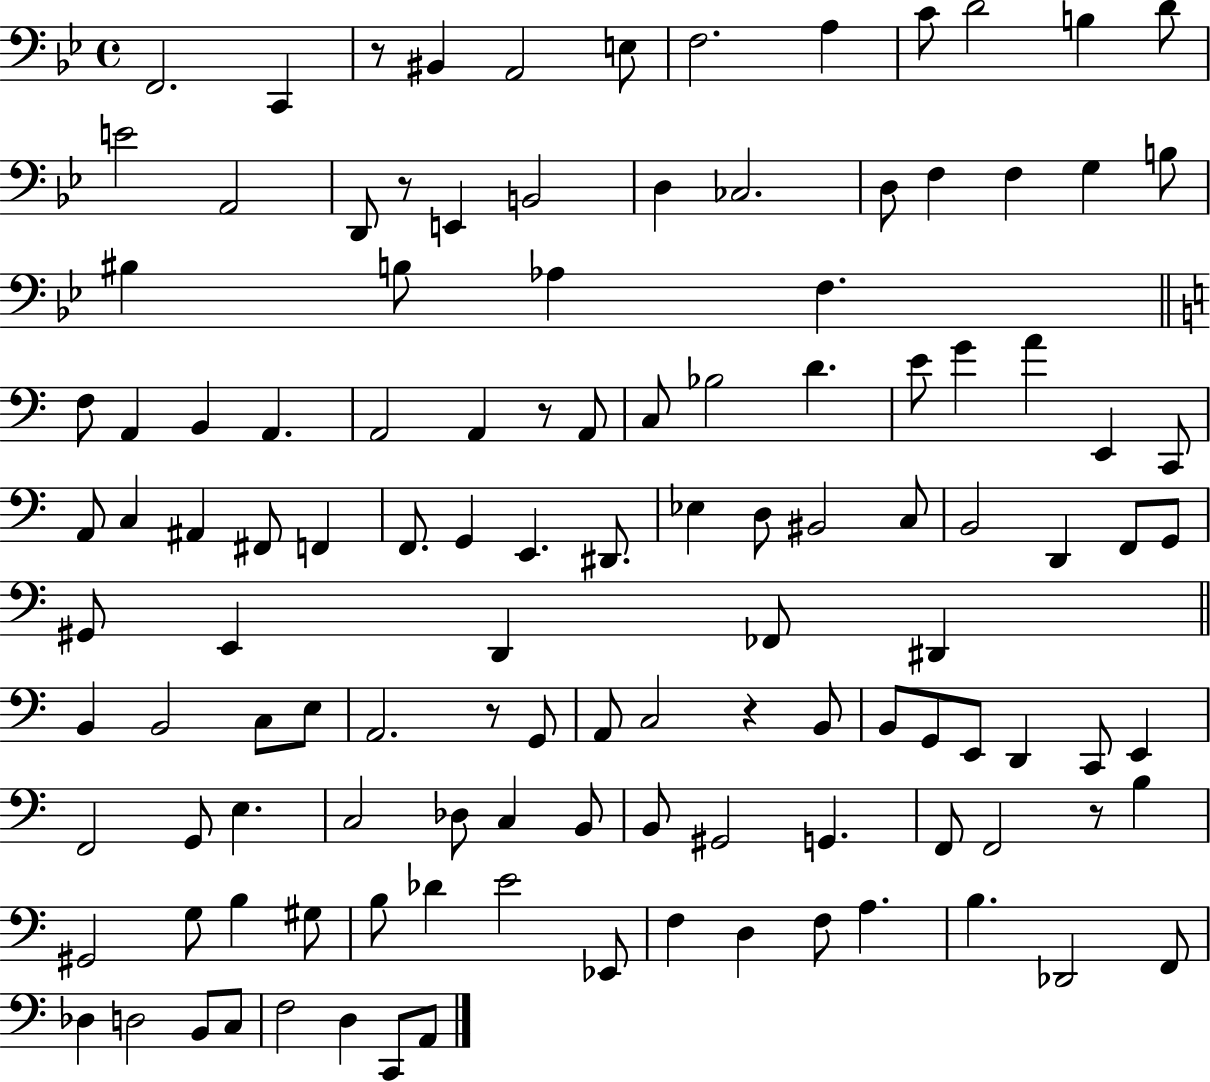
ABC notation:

X:1
T:
M:C
L:1/8
K:Bb clef=bass
F,,6 C,,2 | z ^B,,2 A,,4 =E, | F,6 A,2 | C D4 =B,2 D |
=E4 A,,4 | D,, z =E,,2 =B,,4 | D,2 _C,6 | D, F,2 F,2 G,2 =B, |
^B,2 =B, _A,2 F,3 ||
K:C clef=bass
F, A,,2 B,,2 A,,3 | A,,4 A,,2 z A,, | C, _B,4 D3 | E G2 A2 E,,2 C,, |
A,, C,2 ^A,,2 ^F,, =F,,2 | F,,3/2 G,,2 E,,3 ^D,,3/2 | _E,2 D, ^B,,4 C, | B,,4 D,,2 F,, G,, |
^G,, E,,2 D,,2 _F,, ^D,,2 ||
K:C clef=bass
B,,2 B,,4 C, E, | A,,6 z G,, | A,, C,4 z2 B,, | B,, G,, E,, D,,2 C,, E,,2 |
F,,4 G,, E,3 | C,4 _D, C,2 B,, | B,, ^G,,4 =G,,3 | F,, F,,4 z B,2 |
^G,,4 =G, B,2 ^G, | B, _D2 E4 _E,, | F,2 D,2 F, A,3 | B,3 _D,,4 F,, |
_D,2 =D,4 B,, C, | F,4 D,2 C,, A,, |]